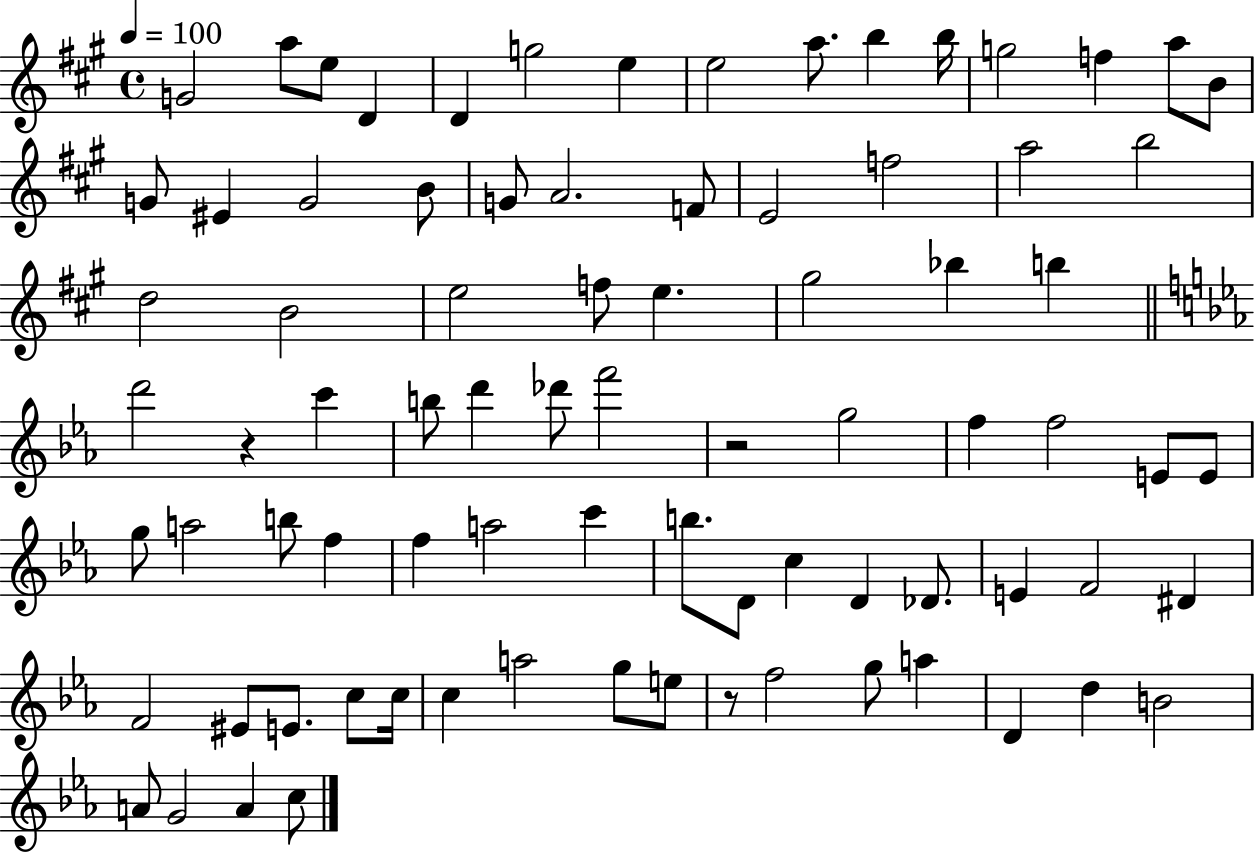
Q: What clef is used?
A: treble